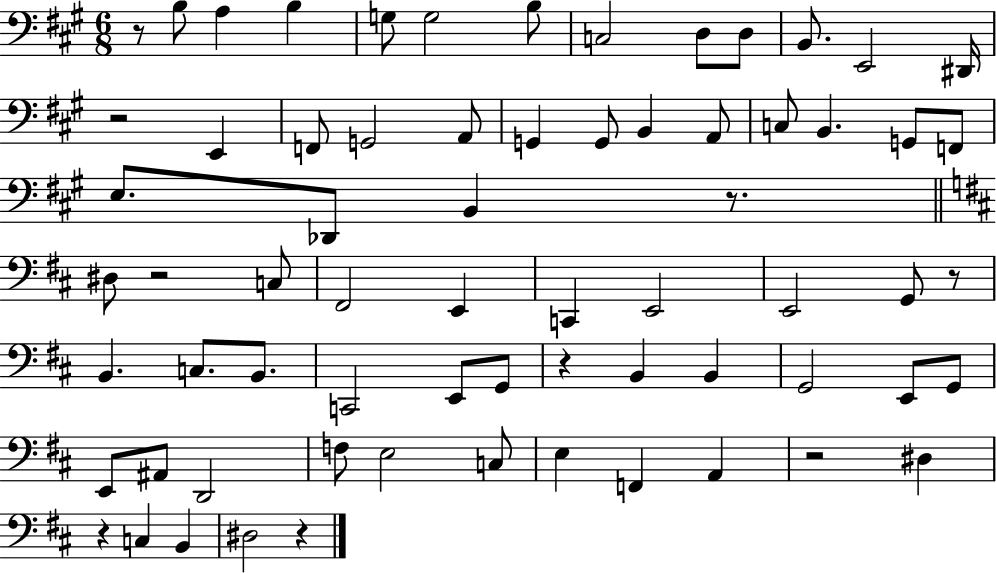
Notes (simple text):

R/e B3/e A3/q B3/q G3/e G3/h B3/e C3/h D3/e D3/e B2/e. E2/h D#2/s R/h E2/q F2/e G2/h A2/e G2/q G2/e B2/q A2/e C3/e B2/q. G2/e F2/e E3/e. Db2/e B2/q R/e. D#3/e R/h C3/e F#2/h E2/q C2/q E2/h E2/h G2/e R/e B2/q. C3/e. B2/e. C2/h E2/e G2/e R/q B2/q B2/q G2/h E2/e G2/e E2/e A#2/e D2/h F3/e E3/h C3/e E3/q F2/q A2/q R/h D#3/q R/q C3/q B2/q D#3/h R/q